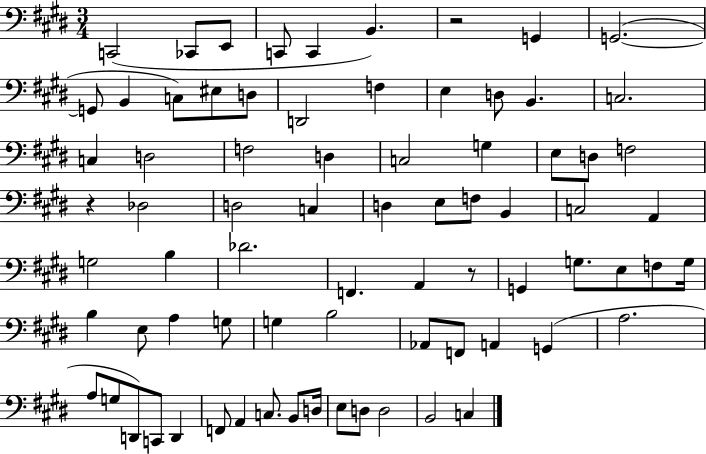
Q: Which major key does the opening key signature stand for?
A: E major